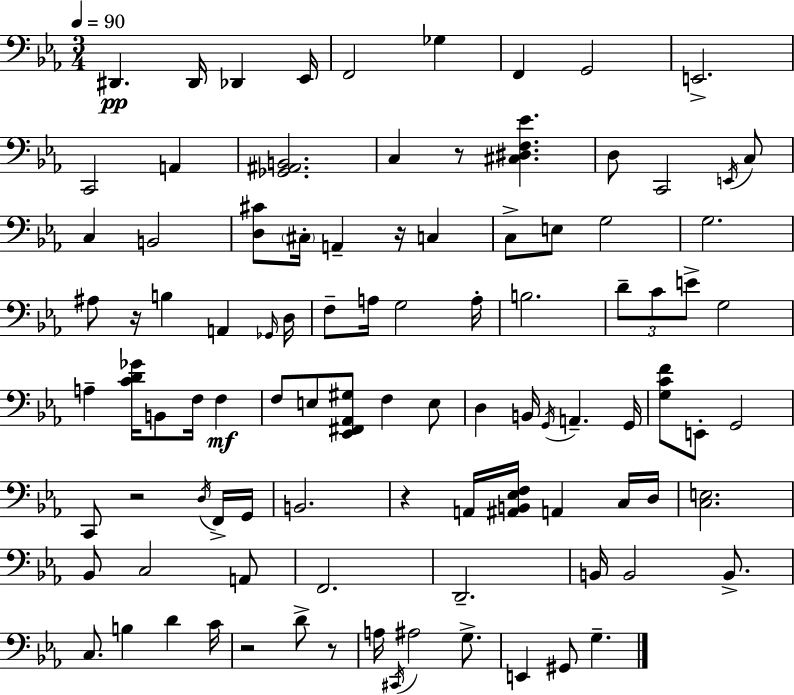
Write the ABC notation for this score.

X:1
T:
M:3/4
L:1/8
Q:1/4=90
K:Eb clef=bass
!pp!^D,,3 ^D,,/2 _D,,2 E,,/2 | F,,4 _G,2 | F,,2 G,,4 | !accent!=E,,6 |
C,,4 =A,,2 | [_G,,^A,,=B,,]6 | C,2 z [^C,^D,F,E]3 | D, C,,4 {/=E,,/2} C, |
C,2 =B,,4 | [D,^C] .^C,/2 !tenuto!=A,,2 z/2 =C,2 | !accent!C, =E, G,4 | G,6 |
^A, z/2 =B,2 =A,,2 {_G,,/2} D,/2 | !tenuto!F, =A,/2 G,4 .=A,/2 | =B,6 | (3!tenuto!D C !accent!=E G,4 |
!tenuto!=A,2 [CD_G]/2 =B,, F,/2 !mf!F,2 | F, =E, [_E,,^F,,A,,^G,] =F,2 =E, | D,2 =B,,/2 {/G,,/2} !tenuto!=A,,3 G,,/2 | [G,CF] .=E,, G,,4 |
C,, z4 {/D,/2} !accent!F,,/2 G,,/2 | =B,,6 | z2 =A,,/2 [^A,,=B,,E,F,]/2 =A,,2 C,/2 D,/2 | [C,=E,]6 |
B,, C,4 =A,, | F,,6 | !tenuto!D,,6 | =B,,/2 =B,,4 !accent!=B,,3/2 |
C,3/2 =B,2 D2 C/2 | z4 !accent!D z | =A,/2 {/^C,,/2} ^A,4 !accent!G,3/2 | =E,,2 ^G,, !tenuto!=G,3 |]